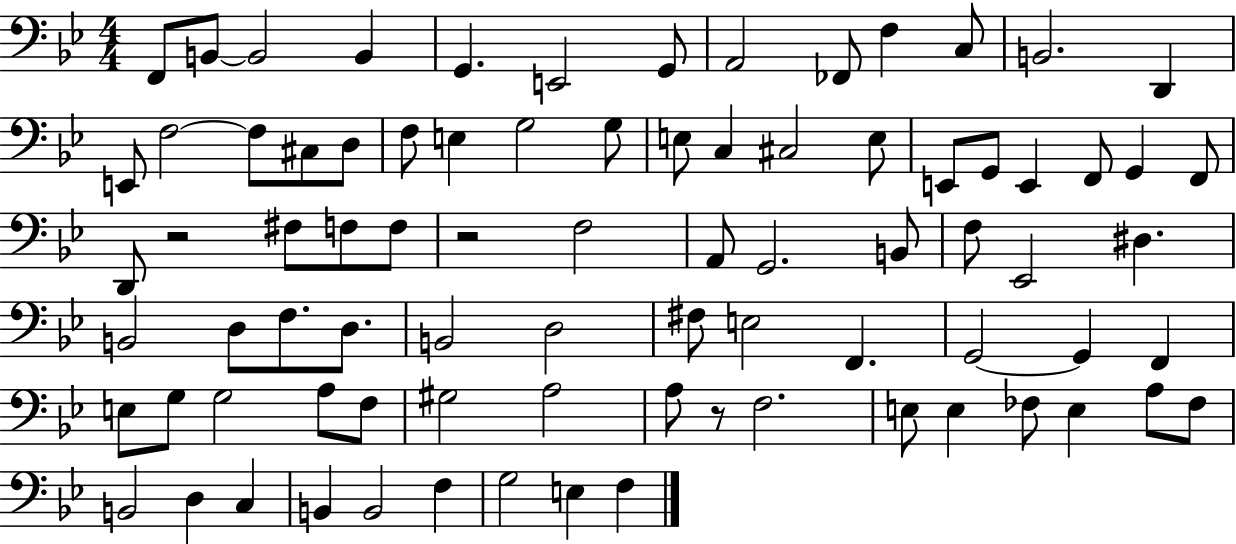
{
  \clef bass
  \numericTimeSignature
  \time 4/4
  \key bes \major
  f,8 b,8~ b,2 b,4 | g,4. e,2 g,8 | a,2 fes,8 f4 c8 | b,2. d,4 | \break e,8 f2~ f8 cis8 d8 | f8 e4 g2 g8 | e8 c4 cis2 e8 | e,8 g,8 e,4 f,8 g,4 f,8 | \break d,8 r2 fis8 f8 f8 | r2 f2 | a,8 g,2. b,8 | f8 ees,2 dis4. | \break b,2 d8 f8. d8. | b,2 d2 | fis8 e2 f,4. | g,2~ g,4 f,4 | \break e8 g8 g2 a8 f8 | gis2 a2 | a8 r8 f2. | e8 e4 fes8 e4 a8 fes8 | \break b,2 d4 c4 | b,4 b,2 f4 | g2 e4 f4 | \bar "|."
}